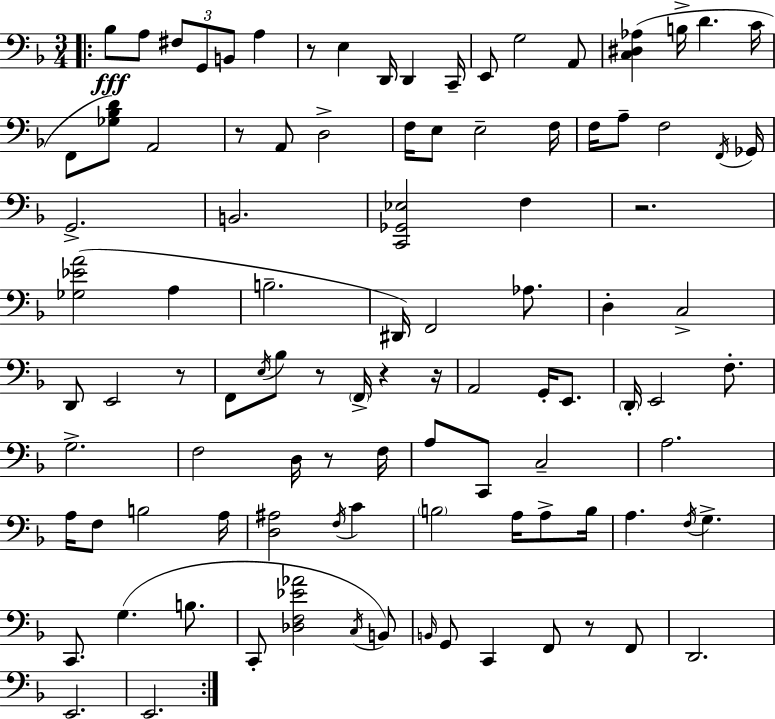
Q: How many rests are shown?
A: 9